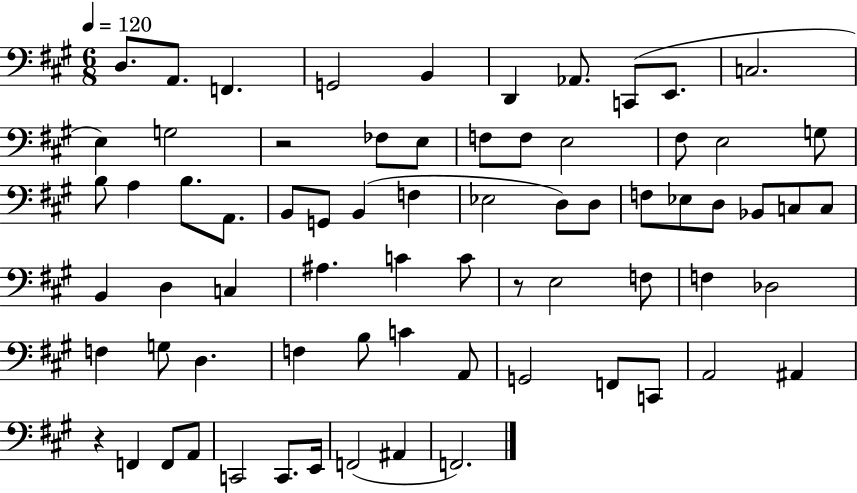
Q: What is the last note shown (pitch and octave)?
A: F2